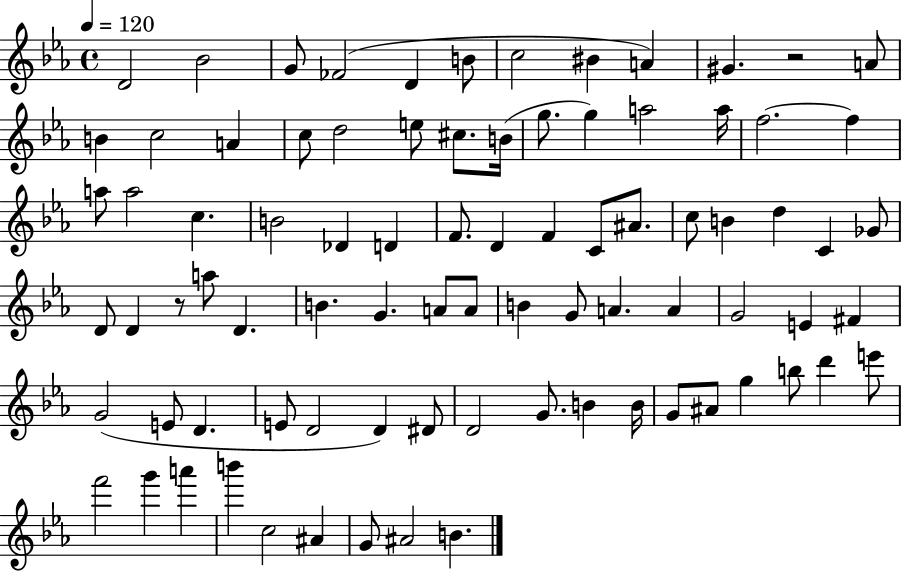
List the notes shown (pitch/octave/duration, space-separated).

D4/h Bb4/h G4/e Fb4/h D4/q B4/e C5/h B#4/q A4/q G#4/q. R/h A4/e B4/q C5/h A4/q C5/e D5/h E5/e C#5/e. B4/s G5/e. G5/q A5/h A5/s F5/h. F5/q A5/e A5/h C5/q. B4/h Db4/q D4/q F4/e. D4/q F4/q C4/e A#4/e. C5/e B4/q D5/q C4/q Gb4/e D4/e D4/q R/e A5/e D4/q. B4/q. G4/q. A4/e A4/e B4/q G4/e A4/q. A4/q G4/h E4/q F#4/q G4/h E4/e D4/q. E4/e D4/h D4/q D#4/e D4/h G4/e. B4/q B4/s G4/e A#4/e G5/q B5/e D6/q E6/e F6/h G6/q A6/q B6/q C5/h A#4/q G4/e A#4/h B4/q.